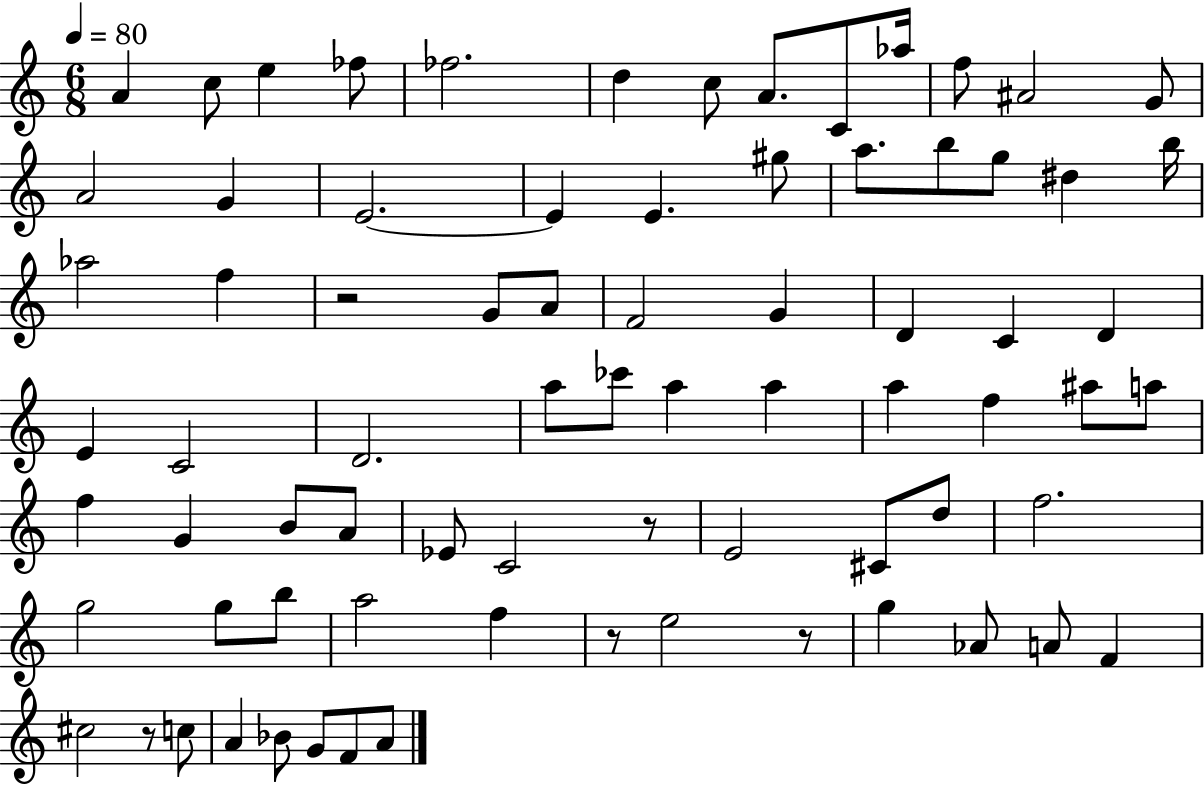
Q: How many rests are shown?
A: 5